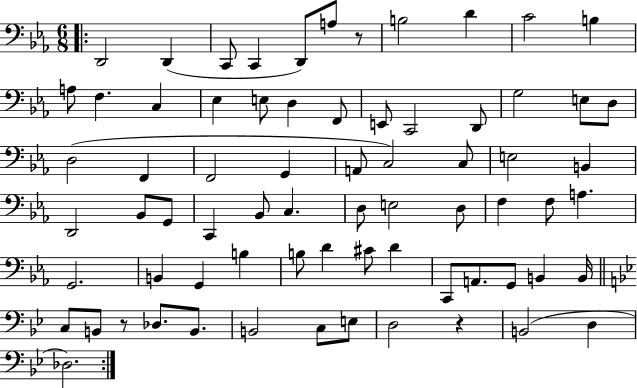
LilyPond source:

{
  \clef bass
  \numericTimeSignature
  \time 6/8
  \key ees \major
  \repeat volta 2 { \bar ".|:" d,2 d,4( | c,8 c,4 d,8) a8 r8 | b2 d'4 | c'2 b4 | \break a8 f4. c4 | ees4 e8 d4 f,8 | e,8 c,2 d,8 | g2 e8 d8 | \break d2( f,4 | f,2 g,4 | a,8 c2) c8 | e2 b,4 | \break d,2 bes,8 g,8 | c,4 bes,8 c4. | d8 e2 d8 | f4 f8 a4. | \break g,2. | b,4 g,4 b4 | b8 d'4 cis'8 d'4 | c,8 a,8. g,8 b,4 b,16 | \break \bar "||" \break \key bes \major c8 b,8 r8 des8. b,8. | b,2 c8 e8 | d2 r4 | b,2( d4 | \break des2.) | }
}